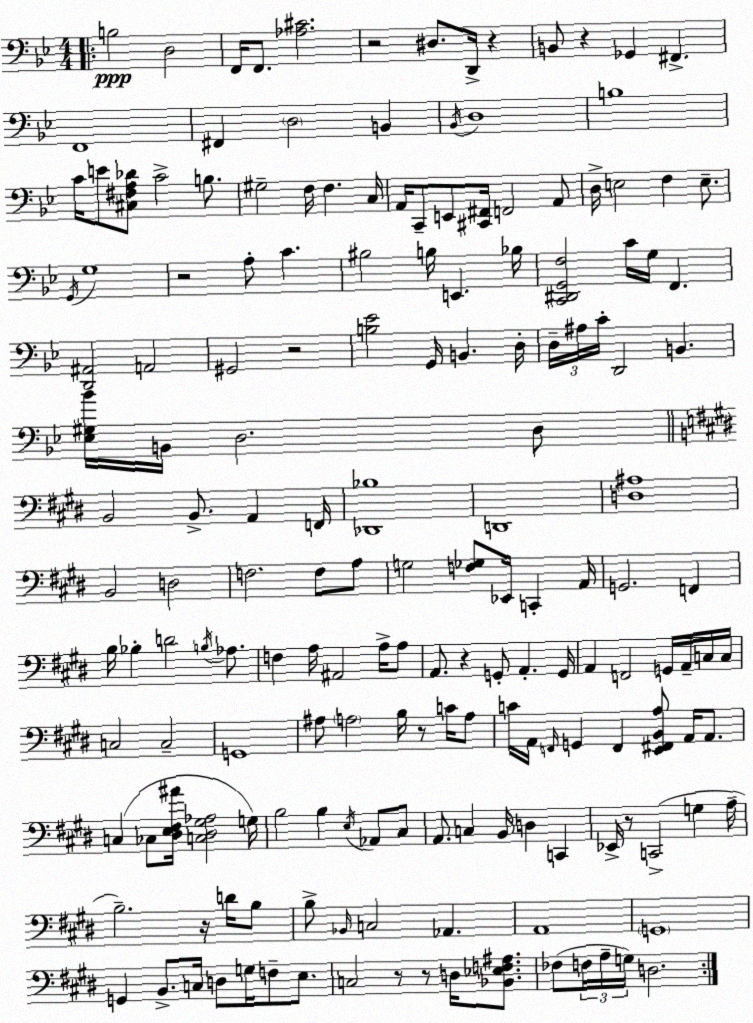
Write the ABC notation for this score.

X:1
T:
M:4/4
L:1/8
K:Bb clef=bass
|: !ppp!=B,4 D,4 | F,,/2 F,,3/2 [_A,^C]6 | z4 ^D,3/2 !accent!=D,,/2 z2 | =B,, z2 _G,,2 !accent!^F,,3 |
F,,8 | ^F,,2 D,4 =B,,2 | {/B,,/2} D,8 | =B,8 |
C/2 =E [^C,^F,A,_D] !accent!=C4 =B,3/2 | !tenuto!^G,4 F,/2 F,3 C,/2 | A,,/2 !tenuto!C,, =E,, [^C,,^F,,]/2 =F,,4 A,, | !accent!D,/2 =E,4 F,2 !tenuto!=E,3/2 |
{/G,,/2} G,8 | z4 .A, C3 | ^B,4 =B,/2 =E,,3 _B,/2 | [C,,^D,,G,,F,]4 C/2 G,/2 F,,3 |
[D,,^A,,]4 =A,,4 | ^G,,4 z4 | [=B,E]4 G,,/2 =B,,3 .D,/2 | (3!tenuto!D,/2 ^A,/2 .C/2 D,,4 =B,,3 |
[E,^G,B]/2 =B,,/2 D,6 D, ||
K:E clef=bass
B,,4 !accent!B,,3/2 A,,2 =F,,/2 | [_D,,_B,]8 | =D,,8 | [=D,^A,]8 |
B,,4 =D,4 | =F,6 =F, A, | =G,4 [=F,_G,] _E,,/2 .=C,,2 A,,/2 | =G,,6 =F,,2 |
B,/2 ._B,2 =D4 {/=B,/2} _A,3/2 | =F,2 A,/2 ^A,,4 !accent!=A,/2 =A, | A,,3/2 z2 .=G,, .A,,3 =G,,/2 | A,,2 =F,,4 =G,,/2 !tenuto!A,,/2 =C,/2 =C,/2 |
=C,4 !tenuto!=C,4 | =G,,8 | ^A, =A,4 B,/2 z =C/2 =A, | =C/2 A,,/2 {=F,,/2} =G,,2 =F,,2 [E,,^F,,B,,A,] A,,/2 A,,3/2 |
(=C,2 _C, [D,E,F,^A]/2 [=C,D,G,_A,]4 =G,/2) | B,4 B,2 {/E,/2} _A,, C, | A,,3/2 =C,2 B,,/2 =D,2 =C,,2 | !accent!_E,,/2 z (!accent!=C,,4 =G,2 !tenuto!A,/2 |
!tenuto!B,6) z/2 =D/2 B, | !accent!B, {_B,,/2} =C,4 _A,,3 | A,,8 | =G,,8 |
=G,,2 !accent!B,,3/2 =C,/2 =D, =G,/2 !tenuto!=F, E,3/2 | =C,4 z z =D,/2 [_B,,_E,=F,^A,]3/2 | (_F, (3=F,/2 !tenuto!A,/2 =G,/2) =D,6 :|